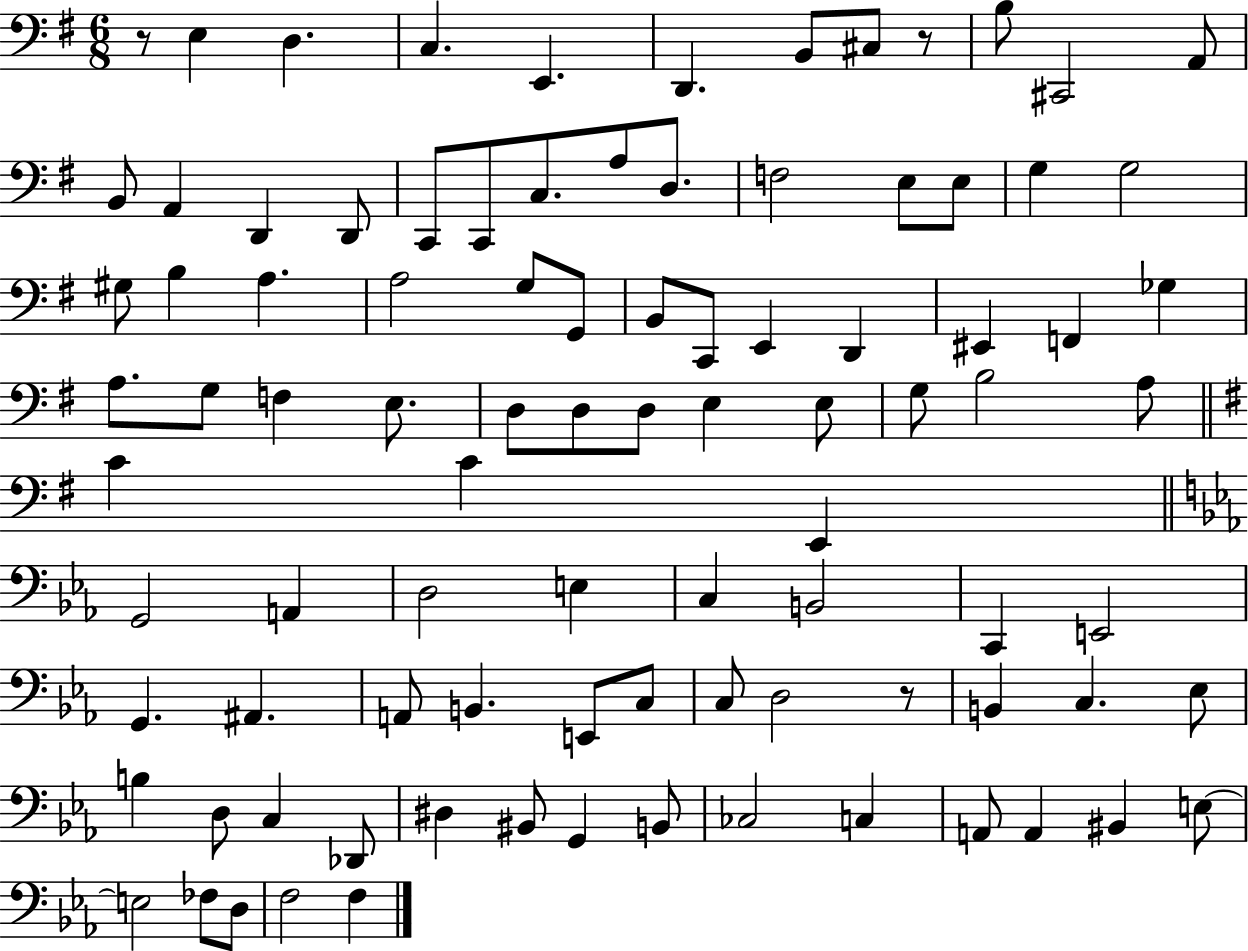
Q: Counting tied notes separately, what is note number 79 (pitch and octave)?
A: B2